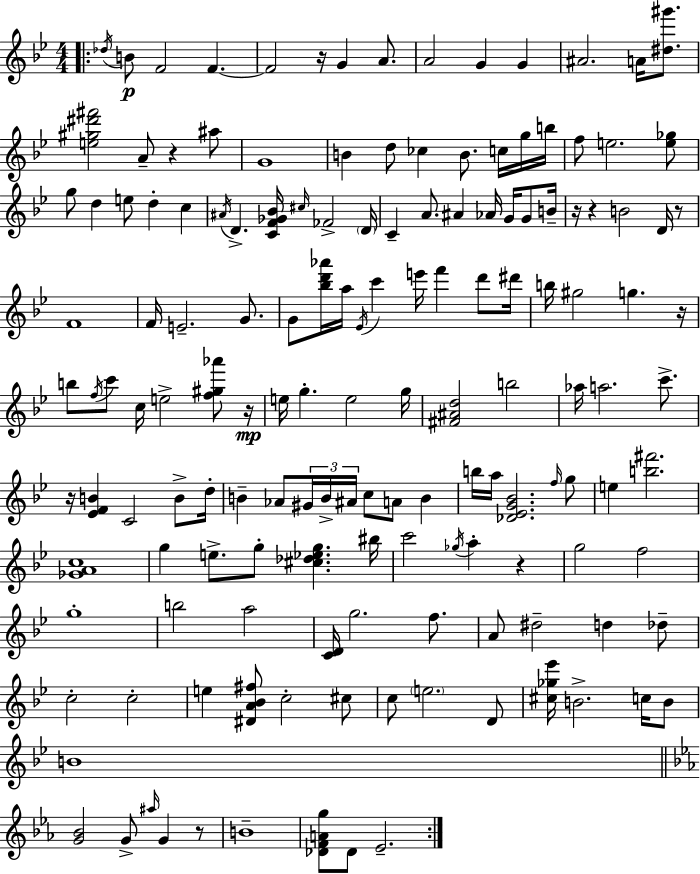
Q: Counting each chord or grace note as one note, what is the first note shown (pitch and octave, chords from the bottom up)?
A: Db5